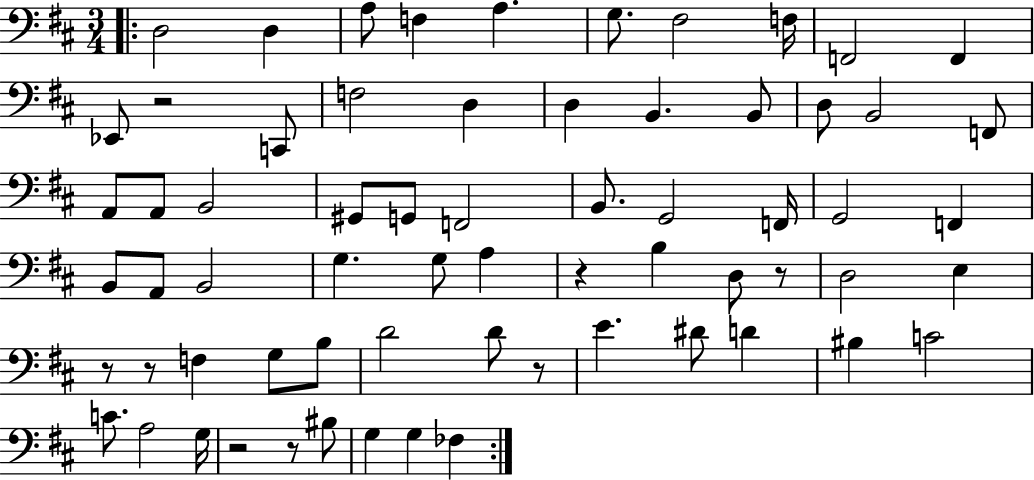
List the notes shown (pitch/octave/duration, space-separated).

D3/h D3/q A3/e F3/q A3/q. G3/e. F#3/h F3/s F2/h F2/q Eb2/e R/h C2/e F3/h D3/q D3/q B2/q. B2/e D3/e B2/h F2/e A2/e A2/e B2/h G#2/e G2/e F2/h B2/e. G2/h F2/s G2/h F2/q B2/e A2/e B2/h G3/q. G3/e A3/q R/q B3/q D3/e R/e D3/h E3/q R/e R/e F3/q G3/e B3/e D4/h D4/e R/e E4/q. D#4/e D4/q B#3/q C4/h C4/e. A3/h G3/s R/h R/e B#3/e G3/q G3/q Fb3/q